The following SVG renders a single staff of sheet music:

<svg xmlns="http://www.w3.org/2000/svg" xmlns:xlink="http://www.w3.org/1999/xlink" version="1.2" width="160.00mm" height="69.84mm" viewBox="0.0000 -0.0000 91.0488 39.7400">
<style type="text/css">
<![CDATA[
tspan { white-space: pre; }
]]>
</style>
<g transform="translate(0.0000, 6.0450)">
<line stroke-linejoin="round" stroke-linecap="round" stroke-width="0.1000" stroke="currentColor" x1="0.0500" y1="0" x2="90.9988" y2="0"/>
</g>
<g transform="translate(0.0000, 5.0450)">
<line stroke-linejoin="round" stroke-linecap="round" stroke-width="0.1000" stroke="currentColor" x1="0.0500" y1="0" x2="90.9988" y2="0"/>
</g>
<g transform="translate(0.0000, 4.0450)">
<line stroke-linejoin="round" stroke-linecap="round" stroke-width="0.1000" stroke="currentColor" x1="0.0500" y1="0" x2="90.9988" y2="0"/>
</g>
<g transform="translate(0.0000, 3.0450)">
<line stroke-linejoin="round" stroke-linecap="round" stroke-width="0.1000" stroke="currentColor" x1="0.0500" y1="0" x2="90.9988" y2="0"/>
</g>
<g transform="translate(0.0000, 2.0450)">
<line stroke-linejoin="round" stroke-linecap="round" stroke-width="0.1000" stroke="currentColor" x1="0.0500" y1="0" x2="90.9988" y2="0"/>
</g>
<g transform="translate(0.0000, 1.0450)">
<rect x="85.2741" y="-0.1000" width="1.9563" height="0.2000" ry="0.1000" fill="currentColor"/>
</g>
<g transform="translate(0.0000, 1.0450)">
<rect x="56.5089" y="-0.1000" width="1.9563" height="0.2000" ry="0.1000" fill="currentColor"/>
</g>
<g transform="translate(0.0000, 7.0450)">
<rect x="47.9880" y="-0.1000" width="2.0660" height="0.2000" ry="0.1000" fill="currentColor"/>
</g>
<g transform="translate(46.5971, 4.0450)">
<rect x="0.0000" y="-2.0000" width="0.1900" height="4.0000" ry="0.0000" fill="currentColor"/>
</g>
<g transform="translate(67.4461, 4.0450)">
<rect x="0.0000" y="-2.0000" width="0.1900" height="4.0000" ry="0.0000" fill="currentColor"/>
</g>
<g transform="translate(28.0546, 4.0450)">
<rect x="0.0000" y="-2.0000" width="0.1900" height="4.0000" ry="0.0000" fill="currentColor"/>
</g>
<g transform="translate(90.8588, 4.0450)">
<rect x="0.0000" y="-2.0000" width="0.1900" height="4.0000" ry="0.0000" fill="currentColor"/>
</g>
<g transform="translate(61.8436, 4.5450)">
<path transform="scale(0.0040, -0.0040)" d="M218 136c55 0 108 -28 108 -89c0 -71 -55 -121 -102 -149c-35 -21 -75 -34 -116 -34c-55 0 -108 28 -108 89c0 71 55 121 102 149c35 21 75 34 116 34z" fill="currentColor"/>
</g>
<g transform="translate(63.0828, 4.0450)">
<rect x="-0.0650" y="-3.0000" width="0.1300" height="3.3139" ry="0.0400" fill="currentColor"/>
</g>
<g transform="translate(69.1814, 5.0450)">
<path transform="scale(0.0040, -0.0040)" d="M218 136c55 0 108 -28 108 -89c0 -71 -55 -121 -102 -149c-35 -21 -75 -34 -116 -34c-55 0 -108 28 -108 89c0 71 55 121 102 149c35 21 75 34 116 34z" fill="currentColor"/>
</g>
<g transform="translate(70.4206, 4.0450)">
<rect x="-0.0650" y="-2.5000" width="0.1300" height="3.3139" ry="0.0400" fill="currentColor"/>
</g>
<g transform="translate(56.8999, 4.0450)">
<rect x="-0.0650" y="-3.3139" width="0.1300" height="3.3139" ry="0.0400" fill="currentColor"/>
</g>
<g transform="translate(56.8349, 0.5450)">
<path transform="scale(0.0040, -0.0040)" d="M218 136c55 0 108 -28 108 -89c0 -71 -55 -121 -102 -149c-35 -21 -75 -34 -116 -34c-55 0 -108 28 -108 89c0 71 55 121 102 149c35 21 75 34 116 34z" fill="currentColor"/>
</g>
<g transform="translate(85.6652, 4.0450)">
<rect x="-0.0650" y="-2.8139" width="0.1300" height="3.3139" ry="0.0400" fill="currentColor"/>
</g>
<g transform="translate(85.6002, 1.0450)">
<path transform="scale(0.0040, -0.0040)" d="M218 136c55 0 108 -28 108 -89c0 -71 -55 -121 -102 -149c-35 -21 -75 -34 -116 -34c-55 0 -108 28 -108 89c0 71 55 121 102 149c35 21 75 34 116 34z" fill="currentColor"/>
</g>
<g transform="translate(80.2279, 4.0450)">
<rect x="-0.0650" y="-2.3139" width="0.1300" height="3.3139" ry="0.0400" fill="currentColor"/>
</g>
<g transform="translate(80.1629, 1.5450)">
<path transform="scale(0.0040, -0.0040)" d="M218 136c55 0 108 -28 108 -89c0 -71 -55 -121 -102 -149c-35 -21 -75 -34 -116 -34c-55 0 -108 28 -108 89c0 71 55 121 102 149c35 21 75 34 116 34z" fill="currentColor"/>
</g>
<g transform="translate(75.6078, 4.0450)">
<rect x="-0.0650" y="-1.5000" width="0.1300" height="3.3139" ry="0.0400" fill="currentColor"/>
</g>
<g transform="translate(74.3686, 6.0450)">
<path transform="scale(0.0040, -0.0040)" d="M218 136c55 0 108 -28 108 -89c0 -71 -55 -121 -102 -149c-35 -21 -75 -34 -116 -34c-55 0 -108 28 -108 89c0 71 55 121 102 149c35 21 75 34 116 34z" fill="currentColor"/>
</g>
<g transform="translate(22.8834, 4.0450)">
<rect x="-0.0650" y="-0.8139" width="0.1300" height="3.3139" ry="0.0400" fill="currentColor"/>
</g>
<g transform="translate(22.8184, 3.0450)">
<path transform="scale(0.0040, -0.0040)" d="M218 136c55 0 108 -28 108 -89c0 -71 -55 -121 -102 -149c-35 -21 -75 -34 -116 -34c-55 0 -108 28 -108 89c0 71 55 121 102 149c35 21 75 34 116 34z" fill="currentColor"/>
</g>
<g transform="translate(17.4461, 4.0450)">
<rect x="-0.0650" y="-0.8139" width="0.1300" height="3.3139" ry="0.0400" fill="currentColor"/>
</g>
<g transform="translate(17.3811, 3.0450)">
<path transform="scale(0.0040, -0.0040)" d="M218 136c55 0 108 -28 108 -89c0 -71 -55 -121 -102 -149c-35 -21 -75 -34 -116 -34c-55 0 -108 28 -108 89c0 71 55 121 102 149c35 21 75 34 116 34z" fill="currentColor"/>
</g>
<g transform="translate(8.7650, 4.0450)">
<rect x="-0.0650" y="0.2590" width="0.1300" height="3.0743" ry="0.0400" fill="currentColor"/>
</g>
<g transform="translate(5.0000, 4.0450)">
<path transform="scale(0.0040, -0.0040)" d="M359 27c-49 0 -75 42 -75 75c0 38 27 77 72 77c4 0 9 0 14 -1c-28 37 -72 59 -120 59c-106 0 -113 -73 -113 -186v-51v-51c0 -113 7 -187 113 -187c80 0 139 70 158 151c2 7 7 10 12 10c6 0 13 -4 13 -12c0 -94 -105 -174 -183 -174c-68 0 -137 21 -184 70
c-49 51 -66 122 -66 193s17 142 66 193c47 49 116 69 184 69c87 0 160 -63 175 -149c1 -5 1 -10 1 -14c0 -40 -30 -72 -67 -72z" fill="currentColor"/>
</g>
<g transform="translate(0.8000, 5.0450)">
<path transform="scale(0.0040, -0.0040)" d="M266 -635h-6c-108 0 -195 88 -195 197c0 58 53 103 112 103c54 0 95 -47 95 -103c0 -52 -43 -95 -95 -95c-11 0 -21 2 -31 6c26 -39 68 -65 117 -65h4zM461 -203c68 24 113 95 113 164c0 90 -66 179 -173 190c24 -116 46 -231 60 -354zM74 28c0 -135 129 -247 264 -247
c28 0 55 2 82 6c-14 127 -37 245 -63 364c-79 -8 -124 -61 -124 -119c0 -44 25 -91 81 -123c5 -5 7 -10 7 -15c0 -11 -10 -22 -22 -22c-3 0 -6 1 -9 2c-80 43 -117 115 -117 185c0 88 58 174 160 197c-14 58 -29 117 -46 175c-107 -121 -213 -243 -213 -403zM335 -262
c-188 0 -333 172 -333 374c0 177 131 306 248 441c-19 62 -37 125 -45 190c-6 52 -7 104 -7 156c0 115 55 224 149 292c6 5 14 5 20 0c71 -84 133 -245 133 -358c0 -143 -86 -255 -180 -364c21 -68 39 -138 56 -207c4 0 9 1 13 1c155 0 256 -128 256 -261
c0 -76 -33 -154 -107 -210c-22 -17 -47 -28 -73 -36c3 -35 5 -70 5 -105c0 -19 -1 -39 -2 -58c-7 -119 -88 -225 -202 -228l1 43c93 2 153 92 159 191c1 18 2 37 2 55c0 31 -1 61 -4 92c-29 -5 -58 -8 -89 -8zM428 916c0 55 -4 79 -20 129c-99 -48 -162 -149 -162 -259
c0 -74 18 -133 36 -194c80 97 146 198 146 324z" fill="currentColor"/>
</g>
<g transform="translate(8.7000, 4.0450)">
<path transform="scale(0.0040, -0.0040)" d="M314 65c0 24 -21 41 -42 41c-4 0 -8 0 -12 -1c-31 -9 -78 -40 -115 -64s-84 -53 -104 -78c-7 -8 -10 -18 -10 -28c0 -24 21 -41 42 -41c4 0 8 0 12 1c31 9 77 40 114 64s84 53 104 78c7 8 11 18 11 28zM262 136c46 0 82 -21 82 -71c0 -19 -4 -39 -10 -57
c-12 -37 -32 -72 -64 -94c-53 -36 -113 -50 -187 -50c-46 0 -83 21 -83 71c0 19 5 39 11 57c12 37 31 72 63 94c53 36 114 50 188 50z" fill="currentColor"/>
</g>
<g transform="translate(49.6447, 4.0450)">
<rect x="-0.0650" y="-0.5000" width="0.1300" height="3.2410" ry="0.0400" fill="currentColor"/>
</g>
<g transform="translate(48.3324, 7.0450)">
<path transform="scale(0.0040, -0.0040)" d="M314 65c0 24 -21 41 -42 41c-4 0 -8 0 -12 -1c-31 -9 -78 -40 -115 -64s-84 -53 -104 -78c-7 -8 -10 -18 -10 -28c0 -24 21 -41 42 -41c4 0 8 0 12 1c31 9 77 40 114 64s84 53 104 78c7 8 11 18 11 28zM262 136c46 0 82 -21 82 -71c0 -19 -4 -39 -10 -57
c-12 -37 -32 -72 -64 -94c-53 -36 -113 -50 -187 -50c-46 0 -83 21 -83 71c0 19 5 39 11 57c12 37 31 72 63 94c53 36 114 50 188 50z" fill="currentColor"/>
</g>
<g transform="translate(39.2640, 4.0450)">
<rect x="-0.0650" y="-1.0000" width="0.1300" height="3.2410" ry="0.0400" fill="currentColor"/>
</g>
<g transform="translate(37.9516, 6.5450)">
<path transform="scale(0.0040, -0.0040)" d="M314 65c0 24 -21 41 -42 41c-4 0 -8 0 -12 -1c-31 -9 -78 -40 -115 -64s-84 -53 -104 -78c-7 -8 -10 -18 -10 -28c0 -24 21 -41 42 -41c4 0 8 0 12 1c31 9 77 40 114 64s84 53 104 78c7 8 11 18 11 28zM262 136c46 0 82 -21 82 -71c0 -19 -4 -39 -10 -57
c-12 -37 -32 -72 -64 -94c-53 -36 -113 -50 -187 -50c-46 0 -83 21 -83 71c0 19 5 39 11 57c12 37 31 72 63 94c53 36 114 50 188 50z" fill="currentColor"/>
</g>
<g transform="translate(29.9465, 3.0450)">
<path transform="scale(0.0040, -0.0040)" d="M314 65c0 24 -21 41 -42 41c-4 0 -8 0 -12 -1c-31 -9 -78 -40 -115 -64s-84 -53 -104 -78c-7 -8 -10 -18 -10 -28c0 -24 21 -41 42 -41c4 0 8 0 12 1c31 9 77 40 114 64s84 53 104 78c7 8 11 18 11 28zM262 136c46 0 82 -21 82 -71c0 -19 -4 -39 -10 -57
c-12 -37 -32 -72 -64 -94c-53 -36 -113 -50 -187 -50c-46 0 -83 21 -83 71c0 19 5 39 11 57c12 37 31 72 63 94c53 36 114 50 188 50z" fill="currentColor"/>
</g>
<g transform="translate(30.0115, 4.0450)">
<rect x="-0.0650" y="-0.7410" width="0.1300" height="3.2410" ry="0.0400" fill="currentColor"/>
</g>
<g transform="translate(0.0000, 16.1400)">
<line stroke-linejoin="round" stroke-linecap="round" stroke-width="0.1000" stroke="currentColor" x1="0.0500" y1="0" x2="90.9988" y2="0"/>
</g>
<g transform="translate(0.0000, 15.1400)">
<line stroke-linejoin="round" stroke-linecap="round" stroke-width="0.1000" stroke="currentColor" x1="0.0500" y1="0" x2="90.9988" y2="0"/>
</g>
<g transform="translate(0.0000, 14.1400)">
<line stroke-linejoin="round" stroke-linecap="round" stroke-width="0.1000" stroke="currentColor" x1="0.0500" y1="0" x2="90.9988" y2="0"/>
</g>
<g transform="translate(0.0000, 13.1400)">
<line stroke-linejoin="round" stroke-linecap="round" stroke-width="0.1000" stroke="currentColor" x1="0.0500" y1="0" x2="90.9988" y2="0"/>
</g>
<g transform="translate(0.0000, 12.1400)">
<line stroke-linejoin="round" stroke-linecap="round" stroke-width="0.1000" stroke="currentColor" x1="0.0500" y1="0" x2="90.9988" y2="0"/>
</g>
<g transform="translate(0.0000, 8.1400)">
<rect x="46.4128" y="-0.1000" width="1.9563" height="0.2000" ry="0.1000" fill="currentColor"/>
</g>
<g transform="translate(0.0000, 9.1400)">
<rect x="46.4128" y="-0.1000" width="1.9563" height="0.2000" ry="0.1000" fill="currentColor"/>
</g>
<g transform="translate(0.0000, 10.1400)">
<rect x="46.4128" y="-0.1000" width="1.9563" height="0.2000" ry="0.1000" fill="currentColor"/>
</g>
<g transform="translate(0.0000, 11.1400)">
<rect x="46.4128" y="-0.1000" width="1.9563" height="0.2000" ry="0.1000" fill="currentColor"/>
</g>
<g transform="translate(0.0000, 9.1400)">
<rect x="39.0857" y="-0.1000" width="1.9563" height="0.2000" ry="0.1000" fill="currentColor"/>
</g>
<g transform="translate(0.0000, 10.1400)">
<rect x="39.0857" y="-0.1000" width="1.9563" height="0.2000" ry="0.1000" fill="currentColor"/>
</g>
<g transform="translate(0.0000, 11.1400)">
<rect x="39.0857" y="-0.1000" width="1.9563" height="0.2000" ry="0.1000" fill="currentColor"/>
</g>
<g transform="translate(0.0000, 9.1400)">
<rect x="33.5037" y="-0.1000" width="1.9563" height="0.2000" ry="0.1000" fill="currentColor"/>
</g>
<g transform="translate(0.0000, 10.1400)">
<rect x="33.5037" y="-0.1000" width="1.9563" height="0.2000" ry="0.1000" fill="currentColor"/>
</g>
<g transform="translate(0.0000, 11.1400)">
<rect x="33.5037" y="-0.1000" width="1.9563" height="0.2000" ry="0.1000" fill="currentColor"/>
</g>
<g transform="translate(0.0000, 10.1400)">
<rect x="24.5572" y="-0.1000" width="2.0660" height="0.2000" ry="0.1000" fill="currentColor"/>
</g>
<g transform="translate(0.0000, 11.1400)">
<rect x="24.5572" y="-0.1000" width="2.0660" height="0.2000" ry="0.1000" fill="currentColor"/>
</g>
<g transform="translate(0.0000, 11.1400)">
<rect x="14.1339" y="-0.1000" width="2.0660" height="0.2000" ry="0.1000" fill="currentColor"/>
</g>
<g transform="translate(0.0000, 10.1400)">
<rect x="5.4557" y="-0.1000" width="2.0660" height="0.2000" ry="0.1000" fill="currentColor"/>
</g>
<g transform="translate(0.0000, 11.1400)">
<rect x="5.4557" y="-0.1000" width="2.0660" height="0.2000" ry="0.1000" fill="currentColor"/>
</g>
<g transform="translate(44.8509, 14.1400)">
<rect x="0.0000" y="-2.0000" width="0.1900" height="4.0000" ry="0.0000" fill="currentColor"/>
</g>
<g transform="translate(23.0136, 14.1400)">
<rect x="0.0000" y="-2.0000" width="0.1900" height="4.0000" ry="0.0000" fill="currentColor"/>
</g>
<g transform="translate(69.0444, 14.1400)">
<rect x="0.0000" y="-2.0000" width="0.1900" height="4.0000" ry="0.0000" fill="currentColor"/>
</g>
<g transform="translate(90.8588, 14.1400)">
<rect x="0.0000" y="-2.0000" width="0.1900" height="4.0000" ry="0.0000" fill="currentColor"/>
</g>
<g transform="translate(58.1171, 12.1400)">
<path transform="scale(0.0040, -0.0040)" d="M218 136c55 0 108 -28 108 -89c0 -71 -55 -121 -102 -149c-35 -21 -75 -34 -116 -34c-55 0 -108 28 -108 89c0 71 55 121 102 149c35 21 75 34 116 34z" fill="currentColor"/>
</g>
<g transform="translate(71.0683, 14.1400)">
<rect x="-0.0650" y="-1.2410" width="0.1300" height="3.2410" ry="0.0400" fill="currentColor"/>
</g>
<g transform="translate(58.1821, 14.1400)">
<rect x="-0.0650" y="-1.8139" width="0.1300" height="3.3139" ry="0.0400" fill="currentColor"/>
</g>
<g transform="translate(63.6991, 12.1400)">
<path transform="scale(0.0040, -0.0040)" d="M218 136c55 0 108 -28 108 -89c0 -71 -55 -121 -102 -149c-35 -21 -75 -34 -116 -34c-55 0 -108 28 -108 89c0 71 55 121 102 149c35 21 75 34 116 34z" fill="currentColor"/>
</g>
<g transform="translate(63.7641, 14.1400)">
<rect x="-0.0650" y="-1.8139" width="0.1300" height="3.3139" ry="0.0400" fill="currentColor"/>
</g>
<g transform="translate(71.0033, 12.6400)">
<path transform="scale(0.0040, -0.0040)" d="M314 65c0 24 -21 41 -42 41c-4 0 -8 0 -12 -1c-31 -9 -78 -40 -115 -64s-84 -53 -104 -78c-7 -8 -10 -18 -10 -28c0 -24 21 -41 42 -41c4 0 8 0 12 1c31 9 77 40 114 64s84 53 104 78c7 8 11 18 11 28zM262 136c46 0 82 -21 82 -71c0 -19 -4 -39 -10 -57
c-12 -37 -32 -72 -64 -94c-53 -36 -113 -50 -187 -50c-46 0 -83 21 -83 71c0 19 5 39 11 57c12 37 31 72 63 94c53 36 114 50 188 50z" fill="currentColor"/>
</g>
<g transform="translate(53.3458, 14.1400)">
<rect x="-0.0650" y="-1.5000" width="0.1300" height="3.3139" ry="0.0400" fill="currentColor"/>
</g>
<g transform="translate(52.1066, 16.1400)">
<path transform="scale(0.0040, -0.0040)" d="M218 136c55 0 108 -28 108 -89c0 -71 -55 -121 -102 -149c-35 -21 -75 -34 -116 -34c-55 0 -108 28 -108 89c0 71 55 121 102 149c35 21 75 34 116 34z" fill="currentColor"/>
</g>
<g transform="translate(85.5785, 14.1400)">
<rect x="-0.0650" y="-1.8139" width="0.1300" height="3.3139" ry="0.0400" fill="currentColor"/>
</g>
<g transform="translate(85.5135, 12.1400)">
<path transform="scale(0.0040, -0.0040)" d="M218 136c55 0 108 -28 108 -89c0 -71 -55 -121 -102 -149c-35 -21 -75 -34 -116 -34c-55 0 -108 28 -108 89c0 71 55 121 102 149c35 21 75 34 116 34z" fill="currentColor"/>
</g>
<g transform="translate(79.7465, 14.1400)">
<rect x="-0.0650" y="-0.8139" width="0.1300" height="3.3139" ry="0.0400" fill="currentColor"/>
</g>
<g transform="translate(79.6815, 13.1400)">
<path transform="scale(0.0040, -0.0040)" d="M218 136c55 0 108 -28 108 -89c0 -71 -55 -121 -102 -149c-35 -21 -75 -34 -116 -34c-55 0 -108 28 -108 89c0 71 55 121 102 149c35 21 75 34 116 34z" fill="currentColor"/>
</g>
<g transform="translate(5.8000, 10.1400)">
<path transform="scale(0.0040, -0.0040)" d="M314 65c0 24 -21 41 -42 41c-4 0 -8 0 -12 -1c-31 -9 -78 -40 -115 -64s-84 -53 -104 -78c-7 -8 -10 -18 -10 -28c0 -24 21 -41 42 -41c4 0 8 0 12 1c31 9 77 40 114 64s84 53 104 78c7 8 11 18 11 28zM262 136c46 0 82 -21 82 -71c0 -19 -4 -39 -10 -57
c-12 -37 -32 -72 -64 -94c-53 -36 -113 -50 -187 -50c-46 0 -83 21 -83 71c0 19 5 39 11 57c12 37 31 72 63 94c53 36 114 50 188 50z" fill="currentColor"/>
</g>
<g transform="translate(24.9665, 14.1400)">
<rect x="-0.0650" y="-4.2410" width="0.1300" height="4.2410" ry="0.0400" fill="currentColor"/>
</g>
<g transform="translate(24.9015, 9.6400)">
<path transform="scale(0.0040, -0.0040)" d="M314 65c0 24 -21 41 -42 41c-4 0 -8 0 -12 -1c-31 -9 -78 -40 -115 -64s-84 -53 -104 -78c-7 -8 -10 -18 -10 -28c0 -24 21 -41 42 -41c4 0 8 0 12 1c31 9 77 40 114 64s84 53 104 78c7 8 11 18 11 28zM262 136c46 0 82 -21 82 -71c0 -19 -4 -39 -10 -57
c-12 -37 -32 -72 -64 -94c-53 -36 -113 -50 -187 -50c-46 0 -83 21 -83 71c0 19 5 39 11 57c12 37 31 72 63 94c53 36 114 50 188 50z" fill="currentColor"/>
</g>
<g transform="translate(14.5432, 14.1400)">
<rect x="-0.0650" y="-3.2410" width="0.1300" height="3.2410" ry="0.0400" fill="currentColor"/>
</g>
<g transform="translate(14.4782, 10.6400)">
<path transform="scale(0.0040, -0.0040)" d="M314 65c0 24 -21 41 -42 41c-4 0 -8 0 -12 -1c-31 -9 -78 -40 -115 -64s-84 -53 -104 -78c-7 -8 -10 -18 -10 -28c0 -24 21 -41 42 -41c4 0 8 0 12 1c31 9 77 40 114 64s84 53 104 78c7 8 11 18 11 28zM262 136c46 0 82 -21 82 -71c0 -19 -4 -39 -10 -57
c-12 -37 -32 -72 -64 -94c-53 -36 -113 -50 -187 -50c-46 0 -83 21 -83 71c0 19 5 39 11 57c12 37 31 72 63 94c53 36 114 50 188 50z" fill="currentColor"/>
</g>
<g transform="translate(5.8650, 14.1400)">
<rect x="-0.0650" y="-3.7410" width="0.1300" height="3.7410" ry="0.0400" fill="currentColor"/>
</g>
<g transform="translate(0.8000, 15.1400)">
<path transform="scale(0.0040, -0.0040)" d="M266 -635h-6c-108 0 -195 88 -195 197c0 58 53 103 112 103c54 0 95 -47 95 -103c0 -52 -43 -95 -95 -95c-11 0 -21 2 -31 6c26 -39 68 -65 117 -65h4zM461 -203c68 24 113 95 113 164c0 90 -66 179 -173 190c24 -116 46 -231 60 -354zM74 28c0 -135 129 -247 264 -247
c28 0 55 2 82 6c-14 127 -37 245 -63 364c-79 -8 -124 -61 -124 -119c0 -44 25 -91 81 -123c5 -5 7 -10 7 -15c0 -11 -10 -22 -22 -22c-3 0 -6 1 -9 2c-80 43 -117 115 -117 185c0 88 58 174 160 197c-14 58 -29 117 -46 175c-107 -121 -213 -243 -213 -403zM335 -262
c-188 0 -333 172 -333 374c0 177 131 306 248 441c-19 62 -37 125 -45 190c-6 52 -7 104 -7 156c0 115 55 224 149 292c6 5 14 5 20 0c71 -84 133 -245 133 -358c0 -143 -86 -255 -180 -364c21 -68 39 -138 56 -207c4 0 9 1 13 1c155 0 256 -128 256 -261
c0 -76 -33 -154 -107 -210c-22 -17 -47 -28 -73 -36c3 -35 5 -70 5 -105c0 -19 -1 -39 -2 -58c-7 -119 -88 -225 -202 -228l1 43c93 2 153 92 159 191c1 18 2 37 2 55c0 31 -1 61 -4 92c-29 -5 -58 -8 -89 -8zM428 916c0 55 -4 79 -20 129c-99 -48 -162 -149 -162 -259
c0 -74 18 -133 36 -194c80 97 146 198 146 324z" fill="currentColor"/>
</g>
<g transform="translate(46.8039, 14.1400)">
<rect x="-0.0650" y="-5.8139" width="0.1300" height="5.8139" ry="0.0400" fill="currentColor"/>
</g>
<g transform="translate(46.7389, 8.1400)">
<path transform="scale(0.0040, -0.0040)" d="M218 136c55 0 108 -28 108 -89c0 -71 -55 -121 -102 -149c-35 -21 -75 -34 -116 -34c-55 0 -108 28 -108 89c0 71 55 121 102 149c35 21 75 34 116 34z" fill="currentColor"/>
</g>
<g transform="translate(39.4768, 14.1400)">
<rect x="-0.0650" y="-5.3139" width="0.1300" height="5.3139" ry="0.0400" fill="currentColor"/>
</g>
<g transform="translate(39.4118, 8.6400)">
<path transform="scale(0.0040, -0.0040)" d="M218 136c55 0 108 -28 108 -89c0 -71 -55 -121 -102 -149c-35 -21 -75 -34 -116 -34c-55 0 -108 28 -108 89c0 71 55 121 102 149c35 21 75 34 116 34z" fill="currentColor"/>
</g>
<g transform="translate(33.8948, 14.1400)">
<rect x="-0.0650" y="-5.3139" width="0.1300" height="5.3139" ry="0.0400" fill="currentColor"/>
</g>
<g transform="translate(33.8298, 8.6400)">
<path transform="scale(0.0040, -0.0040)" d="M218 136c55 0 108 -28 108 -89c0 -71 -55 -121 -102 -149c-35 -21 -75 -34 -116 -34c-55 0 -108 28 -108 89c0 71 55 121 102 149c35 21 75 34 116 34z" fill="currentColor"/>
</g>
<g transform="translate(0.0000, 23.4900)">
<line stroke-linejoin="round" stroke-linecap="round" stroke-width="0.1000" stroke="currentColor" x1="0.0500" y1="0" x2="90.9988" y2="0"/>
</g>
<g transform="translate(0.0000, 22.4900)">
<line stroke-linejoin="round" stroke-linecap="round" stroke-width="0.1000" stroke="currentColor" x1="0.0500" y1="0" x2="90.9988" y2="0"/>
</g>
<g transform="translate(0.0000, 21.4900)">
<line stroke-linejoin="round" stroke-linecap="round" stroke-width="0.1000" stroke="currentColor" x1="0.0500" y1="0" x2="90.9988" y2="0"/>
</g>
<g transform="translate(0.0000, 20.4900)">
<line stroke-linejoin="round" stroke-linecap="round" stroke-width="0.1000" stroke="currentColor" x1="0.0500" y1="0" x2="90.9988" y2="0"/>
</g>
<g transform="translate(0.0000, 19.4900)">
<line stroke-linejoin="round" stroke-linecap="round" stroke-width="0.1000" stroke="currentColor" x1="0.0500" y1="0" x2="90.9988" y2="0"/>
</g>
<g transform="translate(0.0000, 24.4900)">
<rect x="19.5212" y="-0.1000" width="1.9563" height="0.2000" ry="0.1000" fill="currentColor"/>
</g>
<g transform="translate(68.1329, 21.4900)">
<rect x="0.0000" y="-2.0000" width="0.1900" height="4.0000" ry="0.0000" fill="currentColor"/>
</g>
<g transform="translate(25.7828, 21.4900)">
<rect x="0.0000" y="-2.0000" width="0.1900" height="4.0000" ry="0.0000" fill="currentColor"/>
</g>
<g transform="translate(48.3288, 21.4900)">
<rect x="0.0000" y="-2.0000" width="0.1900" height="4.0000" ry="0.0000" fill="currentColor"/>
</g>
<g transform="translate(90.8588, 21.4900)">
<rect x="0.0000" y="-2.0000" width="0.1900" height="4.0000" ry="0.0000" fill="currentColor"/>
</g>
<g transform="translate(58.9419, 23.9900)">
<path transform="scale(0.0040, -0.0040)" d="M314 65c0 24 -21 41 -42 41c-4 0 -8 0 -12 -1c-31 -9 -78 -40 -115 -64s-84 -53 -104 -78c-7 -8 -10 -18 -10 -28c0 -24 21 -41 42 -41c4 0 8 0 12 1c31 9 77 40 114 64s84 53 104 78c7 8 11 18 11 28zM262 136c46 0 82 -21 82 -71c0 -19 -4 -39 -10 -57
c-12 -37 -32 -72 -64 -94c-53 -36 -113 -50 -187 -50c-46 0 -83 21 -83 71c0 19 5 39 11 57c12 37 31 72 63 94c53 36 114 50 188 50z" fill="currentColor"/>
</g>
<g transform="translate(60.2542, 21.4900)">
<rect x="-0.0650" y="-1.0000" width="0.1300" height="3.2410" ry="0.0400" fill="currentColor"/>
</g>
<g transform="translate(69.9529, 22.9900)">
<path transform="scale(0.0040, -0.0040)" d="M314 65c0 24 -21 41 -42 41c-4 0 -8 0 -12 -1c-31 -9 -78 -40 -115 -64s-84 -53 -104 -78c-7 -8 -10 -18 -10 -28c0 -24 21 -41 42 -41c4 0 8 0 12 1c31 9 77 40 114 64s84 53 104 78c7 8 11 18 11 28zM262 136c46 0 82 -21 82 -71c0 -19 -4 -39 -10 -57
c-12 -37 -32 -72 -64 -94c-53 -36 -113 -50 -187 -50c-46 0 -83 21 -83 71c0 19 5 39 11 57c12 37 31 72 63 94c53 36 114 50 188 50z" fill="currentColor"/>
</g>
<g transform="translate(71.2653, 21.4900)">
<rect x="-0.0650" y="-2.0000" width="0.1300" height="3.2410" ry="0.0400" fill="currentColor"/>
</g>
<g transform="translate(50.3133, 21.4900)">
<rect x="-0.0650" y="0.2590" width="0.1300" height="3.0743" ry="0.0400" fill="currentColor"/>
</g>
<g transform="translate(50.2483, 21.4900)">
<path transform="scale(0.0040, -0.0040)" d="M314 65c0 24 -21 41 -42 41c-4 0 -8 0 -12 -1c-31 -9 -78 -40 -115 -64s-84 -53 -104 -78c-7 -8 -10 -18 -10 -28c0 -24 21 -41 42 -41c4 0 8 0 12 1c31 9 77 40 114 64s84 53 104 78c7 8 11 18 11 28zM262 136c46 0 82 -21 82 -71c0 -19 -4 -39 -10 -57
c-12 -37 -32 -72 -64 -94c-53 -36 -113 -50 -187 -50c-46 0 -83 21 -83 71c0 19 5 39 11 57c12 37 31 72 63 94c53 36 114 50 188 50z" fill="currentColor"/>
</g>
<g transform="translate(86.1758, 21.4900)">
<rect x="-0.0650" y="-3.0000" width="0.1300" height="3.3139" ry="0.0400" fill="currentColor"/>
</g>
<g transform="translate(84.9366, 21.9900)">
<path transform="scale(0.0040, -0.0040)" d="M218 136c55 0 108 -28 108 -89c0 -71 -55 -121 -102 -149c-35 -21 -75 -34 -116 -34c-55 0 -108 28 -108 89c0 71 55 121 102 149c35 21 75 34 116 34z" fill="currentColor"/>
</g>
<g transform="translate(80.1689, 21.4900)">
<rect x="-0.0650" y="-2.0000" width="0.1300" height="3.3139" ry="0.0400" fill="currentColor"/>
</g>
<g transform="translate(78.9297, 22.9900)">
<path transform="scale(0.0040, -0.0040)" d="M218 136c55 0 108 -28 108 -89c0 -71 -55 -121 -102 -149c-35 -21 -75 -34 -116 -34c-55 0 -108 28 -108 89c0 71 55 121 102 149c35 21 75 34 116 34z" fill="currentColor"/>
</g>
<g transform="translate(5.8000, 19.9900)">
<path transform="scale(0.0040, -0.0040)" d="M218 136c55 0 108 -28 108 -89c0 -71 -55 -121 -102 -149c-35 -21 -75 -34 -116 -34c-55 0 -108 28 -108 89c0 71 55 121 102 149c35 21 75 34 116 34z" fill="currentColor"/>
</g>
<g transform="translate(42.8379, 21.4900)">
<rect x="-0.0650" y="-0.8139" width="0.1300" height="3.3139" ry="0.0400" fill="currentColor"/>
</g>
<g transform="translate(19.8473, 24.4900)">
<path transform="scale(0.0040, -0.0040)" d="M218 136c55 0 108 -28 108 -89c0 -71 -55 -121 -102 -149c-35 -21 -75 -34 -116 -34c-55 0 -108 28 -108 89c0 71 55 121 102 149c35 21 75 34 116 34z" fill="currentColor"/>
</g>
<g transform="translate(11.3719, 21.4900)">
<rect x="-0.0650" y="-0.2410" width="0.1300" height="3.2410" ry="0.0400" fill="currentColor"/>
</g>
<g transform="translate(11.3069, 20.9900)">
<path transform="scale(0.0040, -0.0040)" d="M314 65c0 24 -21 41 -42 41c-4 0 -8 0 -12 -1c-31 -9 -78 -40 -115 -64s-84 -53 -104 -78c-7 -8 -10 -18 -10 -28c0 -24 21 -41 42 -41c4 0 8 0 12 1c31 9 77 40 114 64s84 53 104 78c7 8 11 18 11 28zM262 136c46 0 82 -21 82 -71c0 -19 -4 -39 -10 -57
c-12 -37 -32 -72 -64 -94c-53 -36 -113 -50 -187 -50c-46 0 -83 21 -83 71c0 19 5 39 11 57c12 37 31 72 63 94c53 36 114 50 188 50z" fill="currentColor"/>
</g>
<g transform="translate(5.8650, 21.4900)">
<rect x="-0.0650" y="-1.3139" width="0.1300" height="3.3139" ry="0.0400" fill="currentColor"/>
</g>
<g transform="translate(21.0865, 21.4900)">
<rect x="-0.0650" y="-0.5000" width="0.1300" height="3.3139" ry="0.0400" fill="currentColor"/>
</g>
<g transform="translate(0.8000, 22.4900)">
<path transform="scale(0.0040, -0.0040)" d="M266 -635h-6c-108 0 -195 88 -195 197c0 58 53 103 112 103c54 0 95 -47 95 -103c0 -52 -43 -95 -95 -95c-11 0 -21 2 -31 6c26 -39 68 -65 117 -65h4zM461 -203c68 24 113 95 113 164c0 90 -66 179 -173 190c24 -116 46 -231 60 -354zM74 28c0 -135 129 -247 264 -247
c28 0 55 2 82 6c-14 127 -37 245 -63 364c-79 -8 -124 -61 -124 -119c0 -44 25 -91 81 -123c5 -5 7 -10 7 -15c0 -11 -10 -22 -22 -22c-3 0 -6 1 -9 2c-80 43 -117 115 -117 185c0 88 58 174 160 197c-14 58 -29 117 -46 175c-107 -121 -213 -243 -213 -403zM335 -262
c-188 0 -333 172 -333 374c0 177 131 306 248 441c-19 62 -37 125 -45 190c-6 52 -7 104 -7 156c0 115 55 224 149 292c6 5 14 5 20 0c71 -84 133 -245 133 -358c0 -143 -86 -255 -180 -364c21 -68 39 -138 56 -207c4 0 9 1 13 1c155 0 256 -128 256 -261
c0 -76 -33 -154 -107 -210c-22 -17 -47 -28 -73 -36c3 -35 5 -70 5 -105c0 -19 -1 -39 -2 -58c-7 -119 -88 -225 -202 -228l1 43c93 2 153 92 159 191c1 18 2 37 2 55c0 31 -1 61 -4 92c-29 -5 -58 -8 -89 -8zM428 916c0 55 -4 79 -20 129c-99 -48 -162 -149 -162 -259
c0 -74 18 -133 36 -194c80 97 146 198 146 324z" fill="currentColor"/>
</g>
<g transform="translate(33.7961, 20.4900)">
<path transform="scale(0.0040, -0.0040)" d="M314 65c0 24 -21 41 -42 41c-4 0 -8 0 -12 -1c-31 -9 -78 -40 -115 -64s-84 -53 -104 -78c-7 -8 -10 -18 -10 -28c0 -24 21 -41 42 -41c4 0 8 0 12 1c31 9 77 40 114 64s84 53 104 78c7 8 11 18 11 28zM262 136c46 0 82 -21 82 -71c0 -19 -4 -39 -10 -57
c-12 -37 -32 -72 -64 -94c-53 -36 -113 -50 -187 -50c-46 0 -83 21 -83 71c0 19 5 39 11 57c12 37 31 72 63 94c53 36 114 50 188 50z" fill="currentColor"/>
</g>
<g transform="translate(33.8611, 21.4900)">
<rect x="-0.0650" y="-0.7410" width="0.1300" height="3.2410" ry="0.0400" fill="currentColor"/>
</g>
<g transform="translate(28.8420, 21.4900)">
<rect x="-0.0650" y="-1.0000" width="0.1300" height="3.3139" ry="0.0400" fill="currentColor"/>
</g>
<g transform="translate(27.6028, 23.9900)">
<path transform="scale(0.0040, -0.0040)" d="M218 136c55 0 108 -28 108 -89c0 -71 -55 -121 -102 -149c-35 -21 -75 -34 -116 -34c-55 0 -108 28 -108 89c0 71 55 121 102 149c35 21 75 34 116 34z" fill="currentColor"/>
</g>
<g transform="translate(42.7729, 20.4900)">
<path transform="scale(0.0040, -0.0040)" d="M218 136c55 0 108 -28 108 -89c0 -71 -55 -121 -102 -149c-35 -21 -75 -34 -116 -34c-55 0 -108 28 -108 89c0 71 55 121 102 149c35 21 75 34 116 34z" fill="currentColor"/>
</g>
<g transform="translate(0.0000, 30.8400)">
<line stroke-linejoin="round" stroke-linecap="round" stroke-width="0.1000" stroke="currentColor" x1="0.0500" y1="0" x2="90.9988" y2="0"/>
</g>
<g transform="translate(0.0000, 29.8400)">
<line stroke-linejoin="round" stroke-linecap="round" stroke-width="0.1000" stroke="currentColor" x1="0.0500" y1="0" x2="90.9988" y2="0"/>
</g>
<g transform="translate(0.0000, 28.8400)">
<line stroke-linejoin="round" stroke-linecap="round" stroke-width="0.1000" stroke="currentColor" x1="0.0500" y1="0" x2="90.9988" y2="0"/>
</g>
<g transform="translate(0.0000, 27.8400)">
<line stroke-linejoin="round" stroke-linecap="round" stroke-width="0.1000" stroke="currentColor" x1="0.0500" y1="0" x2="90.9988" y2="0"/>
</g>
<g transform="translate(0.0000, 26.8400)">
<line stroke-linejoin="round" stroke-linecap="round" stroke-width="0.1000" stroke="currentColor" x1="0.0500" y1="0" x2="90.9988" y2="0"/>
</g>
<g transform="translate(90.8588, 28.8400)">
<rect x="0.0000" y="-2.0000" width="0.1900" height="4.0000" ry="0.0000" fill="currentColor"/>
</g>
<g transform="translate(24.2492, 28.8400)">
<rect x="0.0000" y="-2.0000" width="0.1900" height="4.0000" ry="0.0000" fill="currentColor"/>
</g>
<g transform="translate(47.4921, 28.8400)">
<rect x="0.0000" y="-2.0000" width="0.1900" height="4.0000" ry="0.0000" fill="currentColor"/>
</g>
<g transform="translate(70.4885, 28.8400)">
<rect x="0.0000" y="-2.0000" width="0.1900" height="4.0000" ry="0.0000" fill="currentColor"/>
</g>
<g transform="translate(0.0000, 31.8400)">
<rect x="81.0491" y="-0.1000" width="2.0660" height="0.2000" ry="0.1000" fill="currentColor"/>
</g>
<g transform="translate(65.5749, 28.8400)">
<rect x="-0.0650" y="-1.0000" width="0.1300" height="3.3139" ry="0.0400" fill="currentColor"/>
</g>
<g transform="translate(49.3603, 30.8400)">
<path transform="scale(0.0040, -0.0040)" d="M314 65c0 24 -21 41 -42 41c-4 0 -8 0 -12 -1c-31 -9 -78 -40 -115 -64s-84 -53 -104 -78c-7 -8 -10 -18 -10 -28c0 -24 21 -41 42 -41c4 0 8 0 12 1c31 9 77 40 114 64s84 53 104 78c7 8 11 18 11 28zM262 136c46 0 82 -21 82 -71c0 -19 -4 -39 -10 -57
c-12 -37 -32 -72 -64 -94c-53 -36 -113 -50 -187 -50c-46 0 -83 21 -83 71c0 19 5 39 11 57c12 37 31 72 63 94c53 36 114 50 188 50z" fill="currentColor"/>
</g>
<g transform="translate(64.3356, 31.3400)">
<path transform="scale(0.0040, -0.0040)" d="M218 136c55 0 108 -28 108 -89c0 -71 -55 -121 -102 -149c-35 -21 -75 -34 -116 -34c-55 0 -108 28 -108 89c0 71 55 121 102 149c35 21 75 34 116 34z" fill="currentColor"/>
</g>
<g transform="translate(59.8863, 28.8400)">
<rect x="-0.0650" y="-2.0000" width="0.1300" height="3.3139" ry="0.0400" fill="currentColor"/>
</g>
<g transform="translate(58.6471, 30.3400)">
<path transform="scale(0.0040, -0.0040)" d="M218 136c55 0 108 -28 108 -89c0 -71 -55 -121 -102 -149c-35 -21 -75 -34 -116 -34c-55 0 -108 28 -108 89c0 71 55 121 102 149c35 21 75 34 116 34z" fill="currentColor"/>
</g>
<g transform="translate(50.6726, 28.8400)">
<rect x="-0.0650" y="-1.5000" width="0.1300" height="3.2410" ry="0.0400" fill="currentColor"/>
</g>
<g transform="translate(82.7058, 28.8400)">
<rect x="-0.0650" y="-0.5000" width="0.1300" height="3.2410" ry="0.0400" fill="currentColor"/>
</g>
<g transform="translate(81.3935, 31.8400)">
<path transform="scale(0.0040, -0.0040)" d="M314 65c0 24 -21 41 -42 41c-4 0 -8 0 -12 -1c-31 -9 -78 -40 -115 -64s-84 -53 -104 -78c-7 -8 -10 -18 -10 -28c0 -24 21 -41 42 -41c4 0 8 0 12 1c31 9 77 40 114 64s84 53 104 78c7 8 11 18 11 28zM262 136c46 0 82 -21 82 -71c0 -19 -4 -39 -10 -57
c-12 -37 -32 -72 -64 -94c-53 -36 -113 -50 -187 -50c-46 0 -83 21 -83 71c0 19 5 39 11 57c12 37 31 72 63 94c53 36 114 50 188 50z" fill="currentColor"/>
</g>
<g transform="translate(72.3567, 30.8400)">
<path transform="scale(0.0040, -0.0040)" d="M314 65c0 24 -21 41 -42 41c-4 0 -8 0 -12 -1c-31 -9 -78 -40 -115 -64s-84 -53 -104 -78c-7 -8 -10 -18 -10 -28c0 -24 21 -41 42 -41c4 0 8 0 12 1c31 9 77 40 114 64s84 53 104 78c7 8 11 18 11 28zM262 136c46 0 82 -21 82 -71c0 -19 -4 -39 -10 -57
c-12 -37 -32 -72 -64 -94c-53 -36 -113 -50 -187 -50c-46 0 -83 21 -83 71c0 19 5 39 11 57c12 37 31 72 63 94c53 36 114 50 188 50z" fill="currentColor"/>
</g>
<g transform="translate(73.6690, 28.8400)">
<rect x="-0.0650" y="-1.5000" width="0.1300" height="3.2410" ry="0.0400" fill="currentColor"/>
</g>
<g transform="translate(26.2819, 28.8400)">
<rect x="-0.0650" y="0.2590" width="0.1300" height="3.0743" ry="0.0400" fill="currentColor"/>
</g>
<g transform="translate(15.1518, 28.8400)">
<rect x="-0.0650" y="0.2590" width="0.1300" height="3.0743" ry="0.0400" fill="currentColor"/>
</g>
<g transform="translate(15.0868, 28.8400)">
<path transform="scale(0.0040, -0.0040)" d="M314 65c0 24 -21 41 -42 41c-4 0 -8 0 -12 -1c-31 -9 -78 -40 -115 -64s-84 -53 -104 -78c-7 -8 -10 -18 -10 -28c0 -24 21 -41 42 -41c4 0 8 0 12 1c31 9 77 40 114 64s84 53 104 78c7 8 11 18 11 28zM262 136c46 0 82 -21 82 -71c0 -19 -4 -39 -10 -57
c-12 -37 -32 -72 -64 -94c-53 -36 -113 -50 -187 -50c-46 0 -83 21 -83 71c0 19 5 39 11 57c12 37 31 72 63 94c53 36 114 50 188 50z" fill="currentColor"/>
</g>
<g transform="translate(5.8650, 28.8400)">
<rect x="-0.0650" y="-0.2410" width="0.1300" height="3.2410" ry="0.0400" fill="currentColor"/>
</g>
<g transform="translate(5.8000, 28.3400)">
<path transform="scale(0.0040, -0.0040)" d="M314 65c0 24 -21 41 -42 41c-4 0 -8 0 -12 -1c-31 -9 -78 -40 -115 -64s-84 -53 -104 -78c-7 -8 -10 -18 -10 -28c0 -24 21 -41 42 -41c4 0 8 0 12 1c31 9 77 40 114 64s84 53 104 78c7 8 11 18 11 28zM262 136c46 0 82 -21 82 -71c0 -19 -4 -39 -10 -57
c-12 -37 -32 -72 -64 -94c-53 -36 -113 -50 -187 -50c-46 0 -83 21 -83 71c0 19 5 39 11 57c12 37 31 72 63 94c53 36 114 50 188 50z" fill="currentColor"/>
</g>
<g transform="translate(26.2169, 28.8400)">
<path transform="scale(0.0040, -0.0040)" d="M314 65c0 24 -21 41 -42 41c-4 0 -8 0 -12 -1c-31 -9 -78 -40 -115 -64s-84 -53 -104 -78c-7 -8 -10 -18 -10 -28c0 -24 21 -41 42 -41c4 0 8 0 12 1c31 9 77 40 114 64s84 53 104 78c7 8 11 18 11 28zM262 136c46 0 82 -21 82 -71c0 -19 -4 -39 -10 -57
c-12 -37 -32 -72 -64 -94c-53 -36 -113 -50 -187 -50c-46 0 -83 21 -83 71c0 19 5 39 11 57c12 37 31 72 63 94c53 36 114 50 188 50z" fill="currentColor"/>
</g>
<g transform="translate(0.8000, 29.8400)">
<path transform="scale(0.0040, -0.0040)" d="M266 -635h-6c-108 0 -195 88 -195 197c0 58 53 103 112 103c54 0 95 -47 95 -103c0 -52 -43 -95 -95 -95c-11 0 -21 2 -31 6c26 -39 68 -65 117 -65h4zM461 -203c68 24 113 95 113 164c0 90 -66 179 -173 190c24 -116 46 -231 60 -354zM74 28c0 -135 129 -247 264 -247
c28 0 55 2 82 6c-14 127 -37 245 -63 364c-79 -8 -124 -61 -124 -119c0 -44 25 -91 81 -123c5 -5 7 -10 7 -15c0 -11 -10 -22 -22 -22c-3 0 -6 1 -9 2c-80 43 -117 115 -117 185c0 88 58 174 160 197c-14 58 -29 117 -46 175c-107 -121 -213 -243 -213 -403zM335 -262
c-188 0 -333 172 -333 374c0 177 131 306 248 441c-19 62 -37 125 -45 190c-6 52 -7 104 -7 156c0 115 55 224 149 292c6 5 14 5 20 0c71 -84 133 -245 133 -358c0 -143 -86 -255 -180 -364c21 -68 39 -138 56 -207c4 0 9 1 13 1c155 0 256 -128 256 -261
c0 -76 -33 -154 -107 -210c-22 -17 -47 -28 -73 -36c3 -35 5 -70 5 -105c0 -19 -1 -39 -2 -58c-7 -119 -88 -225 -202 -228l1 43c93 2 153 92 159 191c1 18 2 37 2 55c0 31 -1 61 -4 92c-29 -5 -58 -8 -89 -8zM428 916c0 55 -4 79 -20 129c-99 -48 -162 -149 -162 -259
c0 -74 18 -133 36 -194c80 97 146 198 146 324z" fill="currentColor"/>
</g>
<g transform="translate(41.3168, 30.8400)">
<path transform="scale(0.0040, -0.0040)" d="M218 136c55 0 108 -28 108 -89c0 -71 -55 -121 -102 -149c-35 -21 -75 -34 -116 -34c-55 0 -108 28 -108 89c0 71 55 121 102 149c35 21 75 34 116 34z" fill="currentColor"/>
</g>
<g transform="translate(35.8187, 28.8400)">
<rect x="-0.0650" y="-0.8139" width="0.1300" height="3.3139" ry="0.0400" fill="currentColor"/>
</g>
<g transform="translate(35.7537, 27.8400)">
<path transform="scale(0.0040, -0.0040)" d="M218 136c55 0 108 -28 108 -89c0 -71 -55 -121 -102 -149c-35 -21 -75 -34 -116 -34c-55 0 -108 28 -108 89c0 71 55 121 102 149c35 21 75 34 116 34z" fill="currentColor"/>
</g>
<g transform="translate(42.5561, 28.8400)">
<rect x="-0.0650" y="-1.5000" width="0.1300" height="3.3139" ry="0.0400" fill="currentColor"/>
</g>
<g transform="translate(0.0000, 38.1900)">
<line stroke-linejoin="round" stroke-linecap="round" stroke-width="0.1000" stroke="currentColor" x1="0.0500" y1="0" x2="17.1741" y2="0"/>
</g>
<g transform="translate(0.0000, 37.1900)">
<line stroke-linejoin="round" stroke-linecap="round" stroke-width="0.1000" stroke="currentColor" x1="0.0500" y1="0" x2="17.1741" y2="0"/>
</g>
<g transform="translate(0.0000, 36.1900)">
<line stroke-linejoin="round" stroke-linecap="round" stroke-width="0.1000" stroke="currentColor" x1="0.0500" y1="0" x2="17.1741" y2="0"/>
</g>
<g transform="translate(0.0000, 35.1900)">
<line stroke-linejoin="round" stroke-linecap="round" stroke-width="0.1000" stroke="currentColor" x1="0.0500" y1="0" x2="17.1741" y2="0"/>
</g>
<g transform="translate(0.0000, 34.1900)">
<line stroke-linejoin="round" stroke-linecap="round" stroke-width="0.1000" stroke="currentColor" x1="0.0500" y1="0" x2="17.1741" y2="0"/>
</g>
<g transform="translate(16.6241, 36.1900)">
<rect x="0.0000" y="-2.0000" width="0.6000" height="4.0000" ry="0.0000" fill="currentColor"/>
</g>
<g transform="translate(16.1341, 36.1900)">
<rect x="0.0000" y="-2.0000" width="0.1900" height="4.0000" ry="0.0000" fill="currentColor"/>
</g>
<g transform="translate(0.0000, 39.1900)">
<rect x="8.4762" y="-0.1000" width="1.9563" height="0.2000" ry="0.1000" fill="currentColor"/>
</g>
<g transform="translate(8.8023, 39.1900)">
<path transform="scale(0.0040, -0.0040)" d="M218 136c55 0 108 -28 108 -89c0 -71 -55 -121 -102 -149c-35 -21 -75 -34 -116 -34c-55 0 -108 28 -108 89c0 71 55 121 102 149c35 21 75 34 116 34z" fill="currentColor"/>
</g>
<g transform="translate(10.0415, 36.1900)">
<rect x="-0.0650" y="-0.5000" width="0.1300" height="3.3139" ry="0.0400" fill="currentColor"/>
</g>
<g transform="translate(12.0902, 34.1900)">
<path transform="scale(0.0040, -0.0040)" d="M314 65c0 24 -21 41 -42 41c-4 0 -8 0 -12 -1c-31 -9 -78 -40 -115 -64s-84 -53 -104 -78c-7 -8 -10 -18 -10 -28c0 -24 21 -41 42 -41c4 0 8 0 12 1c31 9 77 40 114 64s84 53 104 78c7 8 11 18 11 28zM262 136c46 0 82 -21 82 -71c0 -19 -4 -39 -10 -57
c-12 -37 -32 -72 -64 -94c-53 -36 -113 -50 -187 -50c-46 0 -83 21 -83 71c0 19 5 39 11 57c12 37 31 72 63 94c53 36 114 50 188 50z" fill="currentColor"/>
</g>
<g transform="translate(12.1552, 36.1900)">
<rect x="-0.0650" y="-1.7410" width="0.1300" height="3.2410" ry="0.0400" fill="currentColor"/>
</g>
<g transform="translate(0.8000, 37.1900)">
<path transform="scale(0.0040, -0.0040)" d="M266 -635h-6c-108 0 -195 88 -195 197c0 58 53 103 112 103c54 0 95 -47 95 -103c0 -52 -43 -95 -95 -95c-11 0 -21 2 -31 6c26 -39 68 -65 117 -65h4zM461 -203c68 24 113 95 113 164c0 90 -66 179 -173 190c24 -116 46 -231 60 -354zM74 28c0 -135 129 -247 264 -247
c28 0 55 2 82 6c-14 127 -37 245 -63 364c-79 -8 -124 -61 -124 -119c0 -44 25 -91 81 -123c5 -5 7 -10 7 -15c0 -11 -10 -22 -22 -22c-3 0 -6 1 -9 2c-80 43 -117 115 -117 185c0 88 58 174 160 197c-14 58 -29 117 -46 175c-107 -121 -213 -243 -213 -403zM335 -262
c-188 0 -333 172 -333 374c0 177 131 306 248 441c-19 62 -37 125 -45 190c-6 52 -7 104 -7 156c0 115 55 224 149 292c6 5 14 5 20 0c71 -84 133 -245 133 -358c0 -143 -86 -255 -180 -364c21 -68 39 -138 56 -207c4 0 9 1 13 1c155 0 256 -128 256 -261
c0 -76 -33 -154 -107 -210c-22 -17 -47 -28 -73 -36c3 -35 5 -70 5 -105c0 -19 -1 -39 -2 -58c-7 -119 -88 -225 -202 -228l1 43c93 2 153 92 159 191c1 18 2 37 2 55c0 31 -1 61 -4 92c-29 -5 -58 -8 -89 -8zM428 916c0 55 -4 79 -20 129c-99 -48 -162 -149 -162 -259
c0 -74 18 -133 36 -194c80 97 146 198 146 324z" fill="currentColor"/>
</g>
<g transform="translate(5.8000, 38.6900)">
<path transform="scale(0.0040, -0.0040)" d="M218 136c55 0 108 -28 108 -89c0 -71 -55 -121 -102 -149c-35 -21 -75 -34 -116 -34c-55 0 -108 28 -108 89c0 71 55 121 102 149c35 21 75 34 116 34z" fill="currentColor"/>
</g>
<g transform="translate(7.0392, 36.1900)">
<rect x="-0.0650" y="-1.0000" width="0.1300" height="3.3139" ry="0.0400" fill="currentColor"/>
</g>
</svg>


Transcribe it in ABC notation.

X:1
T:
M:C
L:1/8
K:C
B4 d2 d2 | d4 D4 | C4 b2 A2 | G2 E2 g2 a2 |
c'4 b4 | d'4 f'2 f'2 | g'2 E2 f2 f2 | e4 d2 f2 |
e2 c4 C2 | D2 d4 d2 | B4 D4 | F4 F2 A2 |
c4 B4 | B4 d2 E2 | E4 F2 D2 | E4 C4 |
D2 C2 f4 |]